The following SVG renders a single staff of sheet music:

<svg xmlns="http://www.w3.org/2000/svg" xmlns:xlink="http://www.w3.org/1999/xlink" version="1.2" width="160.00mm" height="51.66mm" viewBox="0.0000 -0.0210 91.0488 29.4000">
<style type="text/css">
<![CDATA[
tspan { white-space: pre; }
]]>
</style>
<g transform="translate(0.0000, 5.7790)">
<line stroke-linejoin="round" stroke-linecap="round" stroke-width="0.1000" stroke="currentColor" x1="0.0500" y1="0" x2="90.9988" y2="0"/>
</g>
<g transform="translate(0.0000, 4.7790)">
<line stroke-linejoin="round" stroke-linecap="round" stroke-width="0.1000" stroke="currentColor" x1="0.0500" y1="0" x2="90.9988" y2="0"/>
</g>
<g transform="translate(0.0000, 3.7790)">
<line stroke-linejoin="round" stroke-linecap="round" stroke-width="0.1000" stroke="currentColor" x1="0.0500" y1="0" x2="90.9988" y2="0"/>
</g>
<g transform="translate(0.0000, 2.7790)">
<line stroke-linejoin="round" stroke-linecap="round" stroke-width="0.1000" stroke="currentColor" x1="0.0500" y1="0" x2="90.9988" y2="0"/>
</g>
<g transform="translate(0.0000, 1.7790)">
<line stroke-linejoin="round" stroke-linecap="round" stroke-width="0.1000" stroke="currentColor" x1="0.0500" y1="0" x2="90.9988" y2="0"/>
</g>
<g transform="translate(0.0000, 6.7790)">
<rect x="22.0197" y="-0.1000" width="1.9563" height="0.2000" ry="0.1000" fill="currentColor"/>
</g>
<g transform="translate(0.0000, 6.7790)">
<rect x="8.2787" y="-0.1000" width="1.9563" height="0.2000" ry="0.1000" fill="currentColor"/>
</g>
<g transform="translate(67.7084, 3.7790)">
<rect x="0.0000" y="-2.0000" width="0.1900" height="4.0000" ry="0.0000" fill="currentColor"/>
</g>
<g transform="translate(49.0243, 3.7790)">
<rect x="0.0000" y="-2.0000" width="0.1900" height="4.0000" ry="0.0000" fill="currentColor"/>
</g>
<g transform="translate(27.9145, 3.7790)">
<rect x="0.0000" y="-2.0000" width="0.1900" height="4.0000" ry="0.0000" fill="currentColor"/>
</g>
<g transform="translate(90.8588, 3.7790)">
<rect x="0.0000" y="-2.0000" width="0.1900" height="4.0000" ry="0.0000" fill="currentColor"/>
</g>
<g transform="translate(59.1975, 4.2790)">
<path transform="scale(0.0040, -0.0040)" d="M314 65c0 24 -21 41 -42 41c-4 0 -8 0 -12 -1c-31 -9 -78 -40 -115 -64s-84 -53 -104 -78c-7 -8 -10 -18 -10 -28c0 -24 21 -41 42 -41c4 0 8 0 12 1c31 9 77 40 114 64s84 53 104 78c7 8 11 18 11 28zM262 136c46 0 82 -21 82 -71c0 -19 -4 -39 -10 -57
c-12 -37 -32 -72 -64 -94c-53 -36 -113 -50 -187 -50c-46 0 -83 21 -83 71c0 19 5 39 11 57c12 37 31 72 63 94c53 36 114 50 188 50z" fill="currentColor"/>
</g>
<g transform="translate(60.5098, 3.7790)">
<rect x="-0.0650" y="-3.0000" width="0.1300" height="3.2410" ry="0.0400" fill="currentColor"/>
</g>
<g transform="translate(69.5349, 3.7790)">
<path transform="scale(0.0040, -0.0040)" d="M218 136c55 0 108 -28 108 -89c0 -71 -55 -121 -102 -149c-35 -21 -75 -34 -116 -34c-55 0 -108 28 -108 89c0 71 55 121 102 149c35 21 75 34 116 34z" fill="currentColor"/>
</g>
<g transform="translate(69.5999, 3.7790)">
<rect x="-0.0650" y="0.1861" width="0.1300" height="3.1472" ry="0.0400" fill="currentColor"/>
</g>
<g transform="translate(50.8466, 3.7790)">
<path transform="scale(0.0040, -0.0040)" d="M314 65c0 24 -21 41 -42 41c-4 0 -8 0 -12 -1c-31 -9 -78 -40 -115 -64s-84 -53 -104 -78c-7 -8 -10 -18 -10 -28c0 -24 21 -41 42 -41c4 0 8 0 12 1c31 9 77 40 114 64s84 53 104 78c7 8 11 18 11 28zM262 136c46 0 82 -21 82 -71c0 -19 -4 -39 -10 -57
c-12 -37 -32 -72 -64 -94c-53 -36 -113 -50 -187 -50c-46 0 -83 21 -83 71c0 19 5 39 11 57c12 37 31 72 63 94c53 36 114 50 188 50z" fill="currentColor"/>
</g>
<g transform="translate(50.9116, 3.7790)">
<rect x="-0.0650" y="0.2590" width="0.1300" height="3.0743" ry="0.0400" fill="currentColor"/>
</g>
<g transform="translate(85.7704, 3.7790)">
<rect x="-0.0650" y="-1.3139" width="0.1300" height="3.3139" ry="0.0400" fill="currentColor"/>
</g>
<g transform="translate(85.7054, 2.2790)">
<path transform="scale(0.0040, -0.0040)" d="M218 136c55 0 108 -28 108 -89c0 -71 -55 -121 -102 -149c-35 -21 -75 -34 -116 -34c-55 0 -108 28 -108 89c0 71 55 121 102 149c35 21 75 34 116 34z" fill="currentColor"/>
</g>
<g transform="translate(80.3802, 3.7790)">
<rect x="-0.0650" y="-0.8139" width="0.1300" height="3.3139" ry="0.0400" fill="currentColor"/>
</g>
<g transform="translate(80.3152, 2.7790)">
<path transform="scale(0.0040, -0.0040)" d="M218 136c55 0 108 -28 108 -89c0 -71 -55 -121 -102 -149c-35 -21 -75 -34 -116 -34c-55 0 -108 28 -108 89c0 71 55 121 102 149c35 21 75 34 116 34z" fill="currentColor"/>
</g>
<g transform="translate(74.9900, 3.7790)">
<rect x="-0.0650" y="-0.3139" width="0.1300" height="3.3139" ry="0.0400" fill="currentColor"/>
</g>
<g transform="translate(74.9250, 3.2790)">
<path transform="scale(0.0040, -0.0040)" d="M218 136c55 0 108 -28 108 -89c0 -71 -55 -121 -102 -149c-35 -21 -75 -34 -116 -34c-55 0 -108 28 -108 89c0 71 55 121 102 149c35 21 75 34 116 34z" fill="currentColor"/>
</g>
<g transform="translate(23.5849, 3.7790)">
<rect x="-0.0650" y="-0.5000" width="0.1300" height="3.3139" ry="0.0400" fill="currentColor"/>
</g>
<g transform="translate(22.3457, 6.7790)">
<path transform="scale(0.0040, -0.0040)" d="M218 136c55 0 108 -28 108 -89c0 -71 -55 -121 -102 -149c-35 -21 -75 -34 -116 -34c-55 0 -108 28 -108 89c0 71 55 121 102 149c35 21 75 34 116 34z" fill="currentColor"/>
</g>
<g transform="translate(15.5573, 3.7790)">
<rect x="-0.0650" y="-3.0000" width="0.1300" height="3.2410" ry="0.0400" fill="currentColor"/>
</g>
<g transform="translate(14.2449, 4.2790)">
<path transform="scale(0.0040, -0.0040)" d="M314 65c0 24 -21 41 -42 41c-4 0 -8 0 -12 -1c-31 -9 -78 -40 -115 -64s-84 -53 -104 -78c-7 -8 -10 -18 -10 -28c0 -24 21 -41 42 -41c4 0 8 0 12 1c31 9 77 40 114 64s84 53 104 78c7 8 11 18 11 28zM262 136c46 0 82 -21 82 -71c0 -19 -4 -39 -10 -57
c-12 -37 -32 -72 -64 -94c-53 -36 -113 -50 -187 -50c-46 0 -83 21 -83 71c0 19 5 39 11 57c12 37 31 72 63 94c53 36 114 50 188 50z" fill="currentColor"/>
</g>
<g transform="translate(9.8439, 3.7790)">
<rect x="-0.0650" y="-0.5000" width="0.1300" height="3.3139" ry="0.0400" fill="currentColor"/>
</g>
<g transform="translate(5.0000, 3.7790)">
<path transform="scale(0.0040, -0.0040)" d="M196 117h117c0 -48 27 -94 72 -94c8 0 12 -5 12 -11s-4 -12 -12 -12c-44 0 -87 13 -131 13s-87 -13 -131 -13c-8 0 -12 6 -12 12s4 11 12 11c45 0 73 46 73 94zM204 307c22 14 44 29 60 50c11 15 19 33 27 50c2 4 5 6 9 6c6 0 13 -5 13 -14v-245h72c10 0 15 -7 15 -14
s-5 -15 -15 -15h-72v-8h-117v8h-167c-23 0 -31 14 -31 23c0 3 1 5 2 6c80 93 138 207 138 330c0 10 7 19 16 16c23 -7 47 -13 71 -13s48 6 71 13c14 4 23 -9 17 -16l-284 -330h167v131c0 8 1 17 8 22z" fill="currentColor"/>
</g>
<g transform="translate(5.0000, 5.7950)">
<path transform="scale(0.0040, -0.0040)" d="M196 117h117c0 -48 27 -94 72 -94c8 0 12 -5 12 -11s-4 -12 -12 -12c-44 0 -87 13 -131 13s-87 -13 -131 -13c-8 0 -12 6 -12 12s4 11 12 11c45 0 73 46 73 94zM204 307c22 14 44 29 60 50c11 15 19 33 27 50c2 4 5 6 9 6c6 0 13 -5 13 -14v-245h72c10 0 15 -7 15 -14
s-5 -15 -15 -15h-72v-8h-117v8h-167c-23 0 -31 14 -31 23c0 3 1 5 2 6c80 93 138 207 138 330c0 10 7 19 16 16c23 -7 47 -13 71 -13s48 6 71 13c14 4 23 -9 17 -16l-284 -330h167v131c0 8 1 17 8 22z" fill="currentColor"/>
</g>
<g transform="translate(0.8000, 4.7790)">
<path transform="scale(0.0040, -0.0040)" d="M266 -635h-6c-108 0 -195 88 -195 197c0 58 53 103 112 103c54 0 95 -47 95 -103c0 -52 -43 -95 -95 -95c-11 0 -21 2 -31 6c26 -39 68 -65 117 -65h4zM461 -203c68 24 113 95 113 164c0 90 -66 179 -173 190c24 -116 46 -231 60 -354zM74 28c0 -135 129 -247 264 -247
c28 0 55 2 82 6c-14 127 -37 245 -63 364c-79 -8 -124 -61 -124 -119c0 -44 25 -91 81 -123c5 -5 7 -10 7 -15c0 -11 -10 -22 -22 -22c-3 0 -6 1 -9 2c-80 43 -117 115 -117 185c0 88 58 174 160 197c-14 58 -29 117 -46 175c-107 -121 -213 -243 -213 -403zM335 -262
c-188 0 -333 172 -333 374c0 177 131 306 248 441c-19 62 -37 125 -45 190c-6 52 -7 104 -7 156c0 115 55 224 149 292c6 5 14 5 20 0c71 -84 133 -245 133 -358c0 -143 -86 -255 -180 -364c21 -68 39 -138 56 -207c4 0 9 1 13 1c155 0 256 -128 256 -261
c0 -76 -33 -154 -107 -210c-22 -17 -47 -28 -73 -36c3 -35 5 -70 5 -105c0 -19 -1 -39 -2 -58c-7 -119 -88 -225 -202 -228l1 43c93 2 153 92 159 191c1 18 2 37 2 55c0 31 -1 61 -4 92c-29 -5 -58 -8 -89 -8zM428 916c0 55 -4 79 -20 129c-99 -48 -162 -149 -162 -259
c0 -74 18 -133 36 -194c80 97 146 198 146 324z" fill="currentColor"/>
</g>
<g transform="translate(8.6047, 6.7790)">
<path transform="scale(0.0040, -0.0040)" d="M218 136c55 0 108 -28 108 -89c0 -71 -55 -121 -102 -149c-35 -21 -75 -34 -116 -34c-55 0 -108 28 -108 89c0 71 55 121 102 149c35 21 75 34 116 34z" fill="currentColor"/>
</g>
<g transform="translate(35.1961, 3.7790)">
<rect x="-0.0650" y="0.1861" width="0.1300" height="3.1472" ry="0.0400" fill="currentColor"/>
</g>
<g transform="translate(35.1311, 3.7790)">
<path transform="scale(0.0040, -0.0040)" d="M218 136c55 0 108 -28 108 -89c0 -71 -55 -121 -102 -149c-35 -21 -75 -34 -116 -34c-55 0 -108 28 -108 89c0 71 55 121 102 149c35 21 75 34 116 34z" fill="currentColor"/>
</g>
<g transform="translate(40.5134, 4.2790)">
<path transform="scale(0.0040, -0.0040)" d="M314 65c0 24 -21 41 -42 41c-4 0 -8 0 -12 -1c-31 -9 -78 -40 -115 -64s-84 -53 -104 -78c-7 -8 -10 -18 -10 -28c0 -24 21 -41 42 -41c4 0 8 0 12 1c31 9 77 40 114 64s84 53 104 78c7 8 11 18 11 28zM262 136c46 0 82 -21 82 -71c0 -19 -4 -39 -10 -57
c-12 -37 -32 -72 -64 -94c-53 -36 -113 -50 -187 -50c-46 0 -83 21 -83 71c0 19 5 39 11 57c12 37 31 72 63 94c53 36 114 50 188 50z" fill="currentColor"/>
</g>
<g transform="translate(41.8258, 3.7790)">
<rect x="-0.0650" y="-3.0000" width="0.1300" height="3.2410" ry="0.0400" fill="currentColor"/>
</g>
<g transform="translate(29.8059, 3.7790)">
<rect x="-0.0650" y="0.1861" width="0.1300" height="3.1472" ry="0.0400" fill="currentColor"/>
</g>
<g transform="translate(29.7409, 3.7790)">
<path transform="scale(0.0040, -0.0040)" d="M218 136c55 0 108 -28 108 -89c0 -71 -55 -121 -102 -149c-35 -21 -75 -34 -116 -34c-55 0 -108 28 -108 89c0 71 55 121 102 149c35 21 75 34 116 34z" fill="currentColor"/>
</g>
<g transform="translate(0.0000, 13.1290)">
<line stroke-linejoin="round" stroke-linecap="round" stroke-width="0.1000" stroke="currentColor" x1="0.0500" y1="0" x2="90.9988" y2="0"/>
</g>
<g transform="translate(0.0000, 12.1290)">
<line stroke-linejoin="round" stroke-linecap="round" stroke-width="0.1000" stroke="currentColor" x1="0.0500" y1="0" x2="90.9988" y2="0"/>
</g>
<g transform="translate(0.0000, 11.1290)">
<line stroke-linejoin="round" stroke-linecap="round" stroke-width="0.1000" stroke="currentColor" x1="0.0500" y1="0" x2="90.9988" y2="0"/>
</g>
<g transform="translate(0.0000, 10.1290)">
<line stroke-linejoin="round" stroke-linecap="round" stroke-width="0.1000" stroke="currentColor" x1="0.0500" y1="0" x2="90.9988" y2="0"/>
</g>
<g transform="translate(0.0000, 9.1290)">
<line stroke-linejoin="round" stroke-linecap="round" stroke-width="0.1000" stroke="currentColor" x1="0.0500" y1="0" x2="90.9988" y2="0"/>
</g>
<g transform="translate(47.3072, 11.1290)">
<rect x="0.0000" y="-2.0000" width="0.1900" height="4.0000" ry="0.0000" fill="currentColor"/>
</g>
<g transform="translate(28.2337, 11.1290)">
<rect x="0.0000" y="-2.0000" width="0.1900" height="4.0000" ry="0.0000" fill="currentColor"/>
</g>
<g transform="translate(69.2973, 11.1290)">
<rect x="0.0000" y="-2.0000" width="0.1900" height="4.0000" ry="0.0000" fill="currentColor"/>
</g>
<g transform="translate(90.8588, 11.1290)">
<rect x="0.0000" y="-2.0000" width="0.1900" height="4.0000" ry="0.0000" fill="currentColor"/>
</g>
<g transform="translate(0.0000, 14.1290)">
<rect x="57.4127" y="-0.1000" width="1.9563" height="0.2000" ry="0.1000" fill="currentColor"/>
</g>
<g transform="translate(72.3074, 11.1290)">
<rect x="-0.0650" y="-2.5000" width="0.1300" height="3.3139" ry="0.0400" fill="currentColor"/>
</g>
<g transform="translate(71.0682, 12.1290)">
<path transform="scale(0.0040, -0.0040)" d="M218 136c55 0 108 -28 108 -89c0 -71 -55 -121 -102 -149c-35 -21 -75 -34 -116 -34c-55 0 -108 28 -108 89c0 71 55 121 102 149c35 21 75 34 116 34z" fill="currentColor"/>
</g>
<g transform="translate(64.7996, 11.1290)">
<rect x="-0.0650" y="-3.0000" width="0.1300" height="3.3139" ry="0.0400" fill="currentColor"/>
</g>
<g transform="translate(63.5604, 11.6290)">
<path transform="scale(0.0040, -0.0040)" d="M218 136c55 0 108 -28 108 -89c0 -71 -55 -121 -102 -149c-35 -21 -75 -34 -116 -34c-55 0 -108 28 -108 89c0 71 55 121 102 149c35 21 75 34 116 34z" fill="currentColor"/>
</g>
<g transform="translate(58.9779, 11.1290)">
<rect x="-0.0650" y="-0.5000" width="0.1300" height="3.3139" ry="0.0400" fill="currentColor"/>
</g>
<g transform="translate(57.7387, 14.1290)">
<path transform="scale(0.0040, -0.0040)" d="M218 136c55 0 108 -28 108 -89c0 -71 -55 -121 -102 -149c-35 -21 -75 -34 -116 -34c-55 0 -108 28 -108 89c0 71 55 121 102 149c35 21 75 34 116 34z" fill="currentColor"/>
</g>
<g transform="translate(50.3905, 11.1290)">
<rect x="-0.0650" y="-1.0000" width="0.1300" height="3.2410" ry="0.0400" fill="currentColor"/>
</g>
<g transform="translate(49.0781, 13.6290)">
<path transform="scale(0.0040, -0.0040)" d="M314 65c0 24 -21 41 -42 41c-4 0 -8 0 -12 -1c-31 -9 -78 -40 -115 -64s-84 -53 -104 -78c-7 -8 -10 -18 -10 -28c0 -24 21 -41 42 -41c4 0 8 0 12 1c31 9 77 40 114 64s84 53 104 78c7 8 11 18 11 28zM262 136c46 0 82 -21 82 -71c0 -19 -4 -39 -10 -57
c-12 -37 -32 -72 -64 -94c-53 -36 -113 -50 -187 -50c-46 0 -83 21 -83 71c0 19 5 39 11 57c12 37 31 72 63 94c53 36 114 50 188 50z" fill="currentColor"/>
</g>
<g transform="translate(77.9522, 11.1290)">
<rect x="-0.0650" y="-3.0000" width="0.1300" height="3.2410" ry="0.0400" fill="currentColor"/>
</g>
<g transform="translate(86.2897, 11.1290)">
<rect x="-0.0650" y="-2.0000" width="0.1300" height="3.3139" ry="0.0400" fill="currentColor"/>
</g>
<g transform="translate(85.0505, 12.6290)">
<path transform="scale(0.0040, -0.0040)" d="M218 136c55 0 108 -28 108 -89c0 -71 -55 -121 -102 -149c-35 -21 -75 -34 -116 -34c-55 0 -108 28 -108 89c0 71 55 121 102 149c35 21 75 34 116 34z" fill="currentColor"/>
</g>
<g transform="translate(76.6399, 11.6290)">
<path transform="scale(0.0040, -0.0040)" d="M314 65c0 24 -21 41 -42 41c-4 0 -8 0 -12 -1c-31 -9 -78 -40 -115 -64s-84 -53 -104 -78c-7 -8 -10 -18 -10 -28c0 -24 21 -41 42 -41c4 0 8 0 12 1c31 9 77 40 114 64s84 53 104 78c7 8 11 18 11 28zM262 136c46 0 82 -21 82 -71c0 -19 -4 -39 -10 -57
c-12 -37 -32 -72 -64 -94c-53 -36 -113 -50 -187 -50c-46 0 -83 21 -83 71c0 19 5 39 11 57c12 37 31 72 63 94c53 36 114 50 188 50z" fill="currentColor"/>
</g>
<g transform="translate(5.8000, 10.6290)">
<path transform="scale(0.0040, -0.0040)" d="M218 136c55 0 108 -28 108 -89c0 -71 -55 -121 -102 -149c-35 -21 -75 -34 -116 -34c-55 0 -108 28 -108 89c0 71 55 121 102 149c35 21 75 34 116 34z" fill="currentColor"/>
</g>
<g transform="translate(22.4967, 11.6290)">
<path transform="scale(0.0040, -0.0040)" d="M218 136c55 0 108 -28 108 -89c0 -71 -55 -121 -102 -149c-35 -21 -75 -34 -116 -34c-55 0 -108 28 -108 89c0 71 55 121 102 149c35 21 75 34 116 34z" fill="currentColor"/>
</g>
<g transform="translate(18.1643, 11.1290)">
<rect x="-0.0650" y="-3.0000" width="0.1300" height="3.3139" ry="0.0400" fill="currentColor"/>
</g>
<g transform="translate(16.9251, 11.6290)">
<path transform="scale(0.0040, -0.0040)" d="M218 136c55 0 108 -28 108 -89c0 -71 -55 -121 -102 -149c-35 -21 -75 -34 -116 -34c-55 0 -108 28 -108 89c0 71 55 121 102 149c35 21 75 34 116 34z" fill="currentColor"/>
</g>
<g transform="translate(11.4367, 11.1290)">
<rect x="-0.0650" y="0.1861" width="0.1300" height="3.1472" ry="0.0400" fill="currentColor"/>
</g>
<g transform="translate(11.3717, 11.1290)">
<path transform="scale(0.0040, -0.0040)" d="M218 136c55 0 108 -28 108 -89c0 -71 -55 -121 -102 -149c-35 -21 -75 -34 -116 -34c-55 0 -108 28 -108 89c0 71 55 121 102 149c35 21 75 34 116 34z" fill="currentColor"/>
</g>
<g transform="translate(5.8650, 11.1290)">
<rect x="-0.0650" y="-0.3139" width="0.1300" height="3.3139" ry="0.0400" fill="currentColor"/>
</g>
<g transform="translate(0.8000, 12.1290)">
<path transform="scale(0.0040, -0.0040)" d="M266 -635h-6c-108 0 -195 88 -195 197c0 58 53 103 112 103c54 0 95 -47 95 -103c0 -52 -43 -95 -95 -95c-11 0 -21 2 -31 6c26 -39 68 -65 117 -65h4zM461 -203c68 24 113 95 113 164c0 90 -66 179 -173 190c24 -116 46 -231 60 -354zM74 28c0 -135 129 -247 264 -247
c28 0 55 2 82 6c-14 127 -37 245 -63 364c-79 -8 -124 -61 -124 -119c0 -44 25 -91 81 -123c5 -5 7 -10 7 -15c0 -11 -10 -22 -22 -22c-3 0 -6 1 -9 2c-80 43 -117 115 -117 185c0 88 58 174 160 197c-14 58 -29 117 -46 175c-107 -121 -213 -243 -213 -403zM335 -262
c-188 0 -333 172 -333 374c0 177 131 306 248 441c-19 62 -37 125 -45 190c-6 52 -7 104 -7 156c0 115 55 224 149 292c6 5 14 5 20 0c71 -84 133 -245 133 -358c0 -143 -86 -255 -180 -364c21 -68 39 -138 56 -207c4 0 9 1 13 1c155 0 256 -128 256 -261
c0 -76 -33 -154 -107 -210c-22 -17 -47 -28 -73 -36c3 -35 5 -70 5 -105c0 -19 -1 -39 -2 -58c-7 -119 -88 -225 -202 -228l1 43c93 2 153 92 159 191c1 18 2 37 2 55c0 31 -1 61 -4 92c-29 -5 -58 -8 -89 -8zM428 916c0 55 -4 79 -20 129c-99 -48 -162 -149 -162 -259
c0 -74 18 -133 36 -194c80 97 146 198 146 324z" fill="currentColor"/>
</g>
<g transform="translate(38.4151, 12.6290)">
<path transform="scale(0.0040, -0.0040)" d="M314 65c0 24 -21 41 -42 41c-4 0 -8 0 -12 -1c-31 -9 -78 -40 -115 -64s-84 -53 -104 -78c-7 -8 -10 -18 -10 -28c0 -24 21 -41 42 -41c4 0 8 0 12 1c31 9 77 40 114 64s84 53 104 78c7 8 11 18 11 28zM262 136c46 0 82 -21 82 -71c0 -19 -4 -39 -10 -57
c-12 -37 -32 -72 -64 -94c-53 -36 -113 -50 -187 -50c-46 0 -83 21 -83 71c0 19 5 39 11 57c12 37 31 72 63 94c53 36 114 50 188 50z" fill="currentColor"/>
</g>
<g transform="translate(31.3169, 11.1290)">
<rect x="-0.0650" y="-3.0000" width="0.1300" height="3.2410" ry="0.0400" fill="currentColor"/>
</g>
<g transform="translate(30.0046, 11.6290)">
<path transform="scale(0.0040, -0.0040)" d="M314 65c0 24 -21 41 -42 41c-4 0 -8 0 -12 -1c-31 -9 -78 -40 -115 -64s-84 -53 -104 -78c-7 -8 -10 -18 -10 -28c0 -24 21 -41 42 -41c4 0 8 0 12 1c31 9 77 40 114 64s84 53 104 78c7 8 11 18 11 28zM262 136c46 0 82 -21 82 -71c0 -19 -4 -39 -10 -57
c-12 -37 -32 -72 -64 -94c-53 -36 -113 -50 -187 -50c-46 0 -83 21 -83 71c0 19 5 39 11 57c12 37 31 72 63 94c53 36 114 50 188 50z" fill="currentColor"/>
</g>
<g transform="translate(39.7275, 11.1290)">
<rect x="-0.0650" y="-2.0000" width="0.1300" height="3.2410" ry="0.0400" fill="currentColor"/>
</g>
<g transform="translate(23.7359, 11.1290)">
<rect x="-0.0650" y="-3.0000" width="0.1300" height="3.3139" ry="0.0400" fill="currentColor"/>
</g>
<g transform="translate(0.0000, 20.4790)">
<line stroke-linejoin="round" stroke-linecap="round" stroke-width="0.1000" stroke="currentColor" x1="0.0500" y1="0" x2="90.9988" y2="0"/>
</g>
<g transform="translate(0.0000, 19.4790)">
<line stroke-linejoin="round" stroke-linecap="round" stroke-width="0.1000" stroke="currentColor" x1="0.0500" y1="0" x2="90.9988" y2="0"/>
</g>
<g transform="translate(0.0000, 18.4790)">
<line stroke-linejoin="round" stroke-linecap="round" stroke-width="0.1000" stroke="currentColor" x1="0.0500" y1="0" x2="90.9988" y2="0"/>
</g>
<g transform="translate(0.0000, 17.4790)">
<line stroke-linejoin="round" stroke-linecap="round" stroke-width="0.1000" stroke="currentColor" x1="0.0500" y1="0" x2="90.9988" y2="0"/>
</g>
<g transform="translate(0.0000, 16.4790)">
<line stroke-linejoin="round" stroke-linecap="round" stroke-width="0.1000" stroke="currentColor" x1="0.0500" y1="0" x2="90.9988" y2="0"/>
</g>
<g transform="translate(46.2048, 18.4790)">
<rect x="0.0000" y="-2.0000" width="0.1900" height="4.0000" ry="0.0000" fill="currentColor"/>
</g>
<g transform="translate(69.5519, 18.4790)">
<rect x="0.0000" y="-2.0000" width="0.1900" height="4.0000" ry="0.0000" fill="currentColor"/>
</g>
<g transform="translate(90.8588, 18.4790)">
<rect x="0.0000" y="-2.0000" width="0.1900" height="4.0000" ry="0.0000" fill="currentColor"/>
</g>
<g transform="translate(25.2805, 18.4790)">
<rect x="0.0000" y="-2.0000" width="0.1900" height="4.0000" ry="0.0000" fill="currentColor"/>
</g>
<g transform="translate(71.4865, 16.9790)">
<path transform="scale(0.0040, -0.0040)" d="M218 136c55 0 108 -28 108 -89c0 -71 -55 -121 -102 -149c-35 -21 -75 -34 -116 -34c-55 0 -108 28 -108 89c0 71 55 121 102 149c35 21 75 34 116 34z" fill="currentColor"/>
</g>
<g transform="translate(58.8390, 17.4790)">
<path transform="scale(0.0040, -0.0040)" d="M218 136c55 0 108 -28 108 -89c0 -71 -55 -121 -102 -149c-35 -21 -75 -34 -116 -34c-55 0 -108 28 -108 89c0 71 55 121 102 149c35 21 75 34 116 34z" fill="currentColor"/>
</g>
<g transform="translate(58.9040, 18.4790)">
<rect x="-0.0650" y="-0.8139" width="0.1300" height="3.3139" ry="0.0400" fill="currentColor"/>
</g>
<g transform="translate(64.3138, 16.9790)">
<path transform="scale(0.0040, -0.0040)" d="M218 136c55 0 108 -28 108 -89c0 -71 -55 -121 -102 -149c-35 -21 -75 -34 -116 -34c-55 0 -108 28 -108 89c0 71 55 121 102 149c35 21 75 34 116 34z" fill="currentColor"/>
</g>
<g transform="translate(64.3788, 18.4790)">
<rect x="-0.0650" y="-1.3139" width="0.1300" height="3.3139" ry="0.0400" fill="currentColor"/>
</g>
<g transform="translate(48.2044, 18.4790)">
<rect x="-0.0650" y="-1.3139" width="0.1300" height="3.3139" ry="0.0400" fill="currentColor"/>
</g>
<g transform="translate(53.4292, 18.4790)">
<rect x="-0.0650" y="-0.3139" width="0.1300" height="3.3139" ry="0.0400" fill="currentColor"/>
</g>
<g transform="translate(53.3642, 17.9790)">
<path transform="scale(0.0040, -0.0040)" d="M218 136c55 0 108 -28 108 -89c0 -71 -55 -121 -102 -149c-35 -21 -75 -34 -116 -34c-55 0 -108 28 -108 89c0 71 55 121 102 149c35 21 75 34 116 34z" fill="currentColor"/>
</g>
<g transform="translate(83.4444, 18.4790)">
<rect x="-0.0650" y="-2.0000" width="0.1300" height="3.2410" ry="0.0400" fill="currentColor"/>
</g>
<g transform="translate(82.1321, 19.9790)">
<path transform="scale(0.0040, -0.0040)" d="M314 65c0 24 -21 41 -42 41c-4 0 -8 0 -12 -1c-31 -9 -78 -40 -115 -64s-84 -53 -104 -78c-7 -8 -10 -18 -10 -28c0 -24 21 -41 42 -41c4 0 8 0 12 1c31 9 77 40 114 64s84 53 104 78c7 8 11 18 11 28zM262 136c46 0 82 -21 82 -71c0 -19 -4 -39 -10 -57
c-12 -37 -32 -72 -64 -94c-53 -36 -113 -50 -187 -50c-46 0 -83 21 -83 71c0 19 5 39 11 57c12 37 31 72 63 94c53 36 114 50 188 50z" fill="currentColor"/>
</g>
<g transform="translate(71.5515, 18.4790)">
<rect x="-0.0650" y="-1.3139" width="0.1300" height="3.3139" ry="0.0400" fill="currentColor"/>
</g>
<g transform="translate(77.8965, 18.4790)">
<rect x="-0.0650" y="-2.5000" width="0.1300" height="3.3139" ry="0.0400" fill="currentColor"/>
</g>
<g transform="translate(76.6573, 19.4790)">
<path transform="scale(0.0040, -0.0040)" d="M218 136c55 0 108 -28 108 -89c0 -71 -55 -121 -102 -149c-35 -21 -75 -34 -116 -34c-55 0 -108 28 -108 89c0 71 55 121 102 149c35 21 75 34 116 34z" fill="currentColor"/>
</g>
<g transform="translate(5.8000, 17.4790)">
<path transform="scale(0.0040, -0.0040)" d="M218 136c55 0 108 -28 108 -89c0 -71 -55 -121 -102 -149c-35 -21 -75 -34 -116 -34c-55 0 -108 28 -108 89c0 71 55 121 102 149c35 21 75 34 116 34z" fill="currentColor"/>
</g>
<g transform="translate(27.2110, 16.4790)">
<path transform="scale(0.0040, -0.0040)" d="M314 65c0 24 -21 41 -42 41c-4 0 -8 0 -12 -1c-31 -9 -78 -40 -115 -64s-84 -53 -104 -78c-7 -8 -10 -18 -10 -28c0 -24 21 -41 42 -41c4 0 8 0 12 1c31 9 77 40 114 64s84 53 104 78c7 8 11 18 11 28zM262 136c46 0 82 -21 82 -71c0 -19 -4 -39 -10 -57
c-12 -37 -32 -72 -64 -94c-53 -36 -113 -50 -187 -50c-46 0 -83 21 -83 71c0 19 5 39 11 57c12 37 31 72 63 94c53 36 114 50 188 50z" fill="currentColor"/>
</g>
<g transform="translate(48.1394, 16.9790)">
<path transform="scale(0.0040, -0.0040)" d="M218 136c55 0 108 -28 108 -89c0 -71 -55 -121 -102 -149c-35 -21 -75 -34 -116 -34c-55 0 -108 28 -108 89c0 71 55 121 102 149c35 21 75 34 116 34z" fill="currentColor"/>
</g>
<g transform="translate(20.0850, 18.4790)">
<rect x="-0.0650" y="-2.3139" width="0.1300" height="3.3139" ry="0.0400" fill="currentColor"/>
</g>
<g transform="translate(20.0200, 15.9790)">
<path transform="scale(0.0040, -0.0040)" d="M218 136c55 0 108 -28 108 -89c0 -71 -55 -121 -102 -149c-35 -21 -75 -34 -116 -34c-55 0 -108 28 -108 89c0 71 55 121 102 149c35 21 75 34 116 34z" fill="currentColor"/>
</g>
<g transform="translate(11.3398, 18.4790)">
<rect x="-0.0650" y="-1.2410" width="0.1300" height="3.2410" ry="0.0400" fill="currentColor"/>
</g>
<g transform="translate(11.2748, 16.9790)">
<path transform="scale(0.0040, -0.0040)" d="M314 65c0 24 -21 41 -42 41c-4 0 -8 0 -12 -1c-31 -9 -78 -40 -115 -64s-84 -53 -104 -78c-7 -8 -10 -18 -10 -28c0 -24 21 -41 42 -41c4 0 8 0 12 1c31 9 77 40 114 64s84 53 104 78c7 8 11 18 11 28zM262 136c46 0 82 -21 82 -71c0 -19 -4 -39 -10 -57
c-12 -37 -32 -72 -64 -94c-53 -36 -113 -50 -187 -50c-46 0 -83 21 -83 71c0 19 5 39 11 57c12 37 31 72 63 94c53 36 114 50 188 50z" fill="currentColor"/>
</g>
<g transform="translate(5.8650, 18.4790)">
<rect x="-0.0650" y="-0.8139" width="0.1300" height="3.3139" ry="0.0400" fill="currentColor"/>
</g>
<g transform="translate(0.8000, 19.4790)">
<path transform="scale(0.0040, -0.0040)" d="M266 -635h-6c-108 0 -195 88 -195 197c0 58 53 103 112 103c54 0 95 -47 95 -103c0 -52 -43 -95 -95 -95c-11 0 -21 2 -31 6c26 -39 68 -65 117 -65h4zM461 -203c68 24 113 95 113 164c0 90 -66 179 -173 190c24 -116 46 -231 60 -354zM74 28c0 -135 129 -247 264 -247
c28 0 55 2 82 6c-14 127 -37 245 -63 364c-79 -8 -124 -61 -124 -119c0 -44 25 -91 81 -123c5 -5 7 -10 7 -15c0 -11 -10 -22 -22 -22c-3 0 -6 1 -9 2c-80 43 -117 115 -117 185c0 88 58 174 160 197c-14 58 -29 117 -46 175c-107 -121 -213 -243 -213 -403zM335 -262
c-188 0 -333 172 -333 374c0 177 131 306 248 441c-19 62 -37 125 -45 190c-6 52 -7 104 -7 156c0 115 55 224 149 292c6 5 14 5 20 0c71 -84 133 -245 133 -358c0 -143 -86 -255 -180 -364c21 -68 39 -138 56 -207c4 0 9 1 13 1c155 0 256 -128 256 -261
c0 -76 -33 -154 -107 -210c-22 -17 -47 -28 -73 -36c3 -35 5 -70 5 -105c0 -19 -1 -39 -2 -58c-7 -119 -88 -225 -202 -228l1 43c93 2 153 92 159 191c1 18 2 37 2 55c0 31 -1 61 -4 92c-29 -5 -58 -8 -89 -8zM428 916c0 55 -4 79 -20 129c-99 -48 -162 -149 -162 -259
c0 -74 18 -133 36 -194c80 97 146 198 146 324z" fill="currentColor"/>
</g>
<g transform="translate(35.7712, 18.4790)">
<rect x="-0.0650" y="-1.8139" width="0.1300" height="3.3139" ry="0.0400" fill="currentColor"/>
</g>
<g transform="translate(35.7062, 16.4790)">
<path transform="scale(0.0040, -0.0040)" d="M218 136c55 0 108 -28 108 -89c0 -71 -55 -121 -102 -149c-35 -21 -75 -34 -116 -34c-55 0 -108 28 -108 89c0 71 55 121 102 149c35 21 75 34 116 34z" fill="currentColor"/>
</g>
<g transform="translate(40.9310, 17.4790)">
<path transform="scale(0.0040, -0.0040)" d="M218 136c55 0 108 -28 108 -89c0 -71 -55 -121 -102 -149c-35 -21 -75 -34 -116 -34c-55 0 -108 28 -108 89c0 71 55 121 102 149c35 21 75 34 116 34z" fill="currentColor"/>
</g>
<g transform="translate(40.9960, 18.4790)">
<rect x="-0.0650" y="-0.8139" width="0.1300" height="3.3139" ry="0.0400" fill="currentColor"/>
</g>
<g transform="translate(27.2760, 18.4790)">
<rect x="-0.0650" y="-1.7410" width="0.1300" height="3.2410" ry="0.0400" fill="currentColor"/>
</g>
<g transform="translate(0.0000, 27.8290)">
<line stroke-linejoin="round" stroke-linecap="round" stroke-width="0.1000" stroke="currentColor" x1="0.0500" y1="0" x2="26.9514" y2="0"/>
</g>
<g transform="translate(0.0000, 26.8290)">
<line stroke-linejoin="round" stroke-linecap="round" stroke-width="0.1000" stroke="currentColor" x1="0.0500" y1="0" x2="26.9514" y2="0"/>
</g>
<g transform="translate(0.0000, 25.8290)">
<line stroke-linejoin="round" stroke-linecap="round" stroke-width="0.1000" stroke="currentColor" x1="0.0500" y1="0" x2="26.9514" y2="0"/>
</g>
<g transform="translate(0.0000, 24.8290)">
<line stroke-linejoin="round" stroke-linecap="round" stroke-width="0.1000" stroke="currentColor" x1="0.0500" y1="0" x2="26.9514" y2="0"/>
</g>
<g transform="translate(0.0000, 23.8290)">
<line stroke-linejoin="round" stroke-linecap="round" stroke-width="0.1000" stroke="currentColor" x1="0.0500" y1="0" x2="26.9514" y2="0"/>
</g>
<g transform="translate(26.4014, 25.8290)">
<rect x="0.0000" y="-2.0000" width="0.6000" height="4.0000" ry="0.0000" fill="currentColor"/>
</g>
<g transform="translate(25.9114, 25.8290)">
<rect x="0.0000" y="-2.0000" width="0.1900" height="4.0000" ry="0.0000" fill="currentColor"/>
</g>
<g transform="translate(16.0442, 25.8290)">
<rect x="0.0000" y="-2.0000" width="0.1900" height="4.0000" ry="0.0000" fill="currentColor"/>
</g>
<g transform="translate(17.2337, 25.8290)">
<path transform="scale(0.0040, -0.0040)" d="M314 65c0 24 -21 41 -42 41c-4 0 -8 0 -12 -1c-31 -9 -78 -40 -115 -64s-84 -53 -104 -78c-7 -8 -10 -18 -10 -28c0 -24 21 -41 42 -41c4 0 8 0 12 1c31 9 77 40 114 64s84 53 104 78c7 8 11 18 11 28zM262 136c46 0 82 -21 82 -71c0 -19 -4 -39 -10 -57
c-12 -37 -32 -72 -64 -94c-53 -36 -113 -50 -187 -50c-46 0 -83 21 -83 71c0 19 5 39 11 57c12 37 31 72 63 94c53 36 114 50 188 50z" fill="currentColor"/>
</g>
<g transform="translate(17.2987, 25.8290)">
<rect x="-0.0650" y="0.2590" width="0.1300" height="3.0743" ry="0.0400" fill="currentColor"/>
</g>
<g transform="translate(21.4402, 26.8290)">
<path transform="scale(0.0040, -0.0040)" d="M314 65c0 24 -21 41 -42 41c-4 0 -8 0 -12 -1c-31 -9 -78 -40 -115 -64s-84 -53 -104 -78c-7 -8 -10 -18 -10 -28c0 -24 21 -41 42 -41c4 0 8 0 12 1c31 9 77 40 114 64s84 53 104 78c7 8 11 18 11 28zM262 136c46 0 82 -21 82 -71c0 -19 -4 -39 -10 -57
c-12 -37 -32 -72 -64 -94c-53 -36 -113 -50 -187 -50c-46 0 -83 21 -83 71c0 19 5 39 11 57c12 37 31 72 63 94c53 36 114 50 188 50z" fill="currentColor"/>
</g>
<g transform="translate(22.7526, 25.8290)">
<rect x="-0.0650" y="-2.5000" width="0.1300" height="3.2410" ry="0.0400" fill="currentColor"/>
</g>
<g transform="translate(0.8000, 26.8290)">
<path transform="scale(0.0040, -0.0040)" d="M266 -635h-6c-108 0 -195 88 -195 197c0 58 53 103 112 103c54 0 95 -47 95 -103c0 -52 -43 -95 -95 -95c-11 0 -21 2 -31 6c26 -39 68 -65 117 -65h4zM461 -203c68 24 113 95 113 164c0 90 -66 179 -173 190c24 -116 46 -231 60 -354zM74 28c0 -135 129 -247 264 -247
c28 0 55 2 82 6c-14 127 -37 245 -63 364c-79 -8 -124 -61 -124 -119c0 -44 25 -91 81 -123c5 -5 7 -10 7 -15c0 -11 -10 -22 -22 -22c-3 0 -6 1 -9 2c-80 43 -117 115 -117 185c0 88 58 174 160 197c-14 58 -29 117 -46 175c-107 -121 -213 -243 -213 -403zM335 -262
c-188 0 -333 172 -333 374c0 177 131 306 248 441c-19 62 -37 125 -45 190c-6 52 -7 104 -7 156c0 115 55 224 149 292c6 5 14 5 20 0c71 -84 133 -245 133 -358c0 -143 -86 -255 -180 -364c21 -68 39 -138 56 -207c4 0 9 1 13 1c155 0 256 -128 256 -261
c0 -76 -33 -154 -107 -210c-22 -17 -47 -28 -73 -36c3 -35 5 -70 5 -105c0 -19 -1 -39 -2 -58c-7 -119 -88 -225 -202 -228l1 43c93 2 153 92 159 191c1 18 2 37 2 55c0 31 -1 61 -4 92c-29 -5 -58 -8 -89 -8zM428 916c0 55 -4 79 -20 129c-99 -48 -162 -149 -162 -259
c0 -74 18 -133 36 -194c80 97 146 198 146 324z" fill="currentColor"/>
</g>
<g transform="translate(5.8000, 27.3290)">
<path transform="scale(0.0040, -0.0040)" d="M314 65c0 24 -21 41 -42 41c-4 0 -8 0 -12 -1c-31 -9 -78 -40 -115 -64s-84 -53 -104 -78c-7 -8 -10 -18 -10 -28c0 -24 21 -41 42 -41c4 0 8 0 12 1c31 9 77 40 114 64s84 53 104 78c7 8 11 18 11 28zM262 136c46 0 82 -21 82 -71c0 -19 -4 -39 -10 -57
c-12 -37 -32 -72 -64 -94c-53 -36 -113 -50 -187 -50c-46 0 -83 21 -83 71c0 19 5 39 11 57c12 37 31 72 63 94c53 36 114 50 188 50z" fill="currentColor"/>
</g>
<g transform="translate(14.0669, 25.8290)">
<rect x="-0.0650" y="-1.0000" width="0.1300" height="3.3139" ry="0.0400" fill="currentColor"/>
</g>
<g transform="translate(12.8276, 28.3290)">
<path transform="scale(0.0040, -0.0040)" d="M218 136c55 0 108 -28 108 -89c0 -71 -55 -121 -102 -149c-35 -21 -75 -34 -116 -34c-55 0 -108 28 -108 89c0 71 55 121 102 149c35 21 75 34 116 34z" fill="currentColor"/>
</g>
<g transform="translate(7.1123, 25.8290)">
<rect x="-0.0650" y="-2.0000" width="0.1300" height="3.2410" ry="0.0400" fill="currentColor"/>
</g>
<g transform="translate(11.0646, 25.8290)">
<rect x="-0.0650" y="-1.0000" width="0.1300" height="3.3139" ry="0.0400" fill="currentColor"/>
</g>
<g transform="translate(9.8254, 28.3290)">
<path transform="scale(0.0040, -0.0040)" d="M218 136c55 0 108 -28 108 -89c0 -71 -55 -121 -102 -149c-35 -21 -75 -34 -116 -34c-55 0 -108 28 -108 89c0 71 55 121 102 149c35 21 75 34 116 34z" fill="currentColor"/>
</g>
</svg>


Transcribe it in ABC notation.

X:1
T:
M:4/4
L:1/8
K:C
C2 A4 C2 | B2 B2 A4 | B4 A4 | B2 c2 d2 e2 |
c2 B2 A2 A2 | A4 F4 | D4 C2 A2 | G2 A4 F2 |
d2 e4 g2 | f4 f2 d2 | e2 c2 d2 e2 | e2 G2 F4 |
F4 D2 D2 | B4 G4 |]